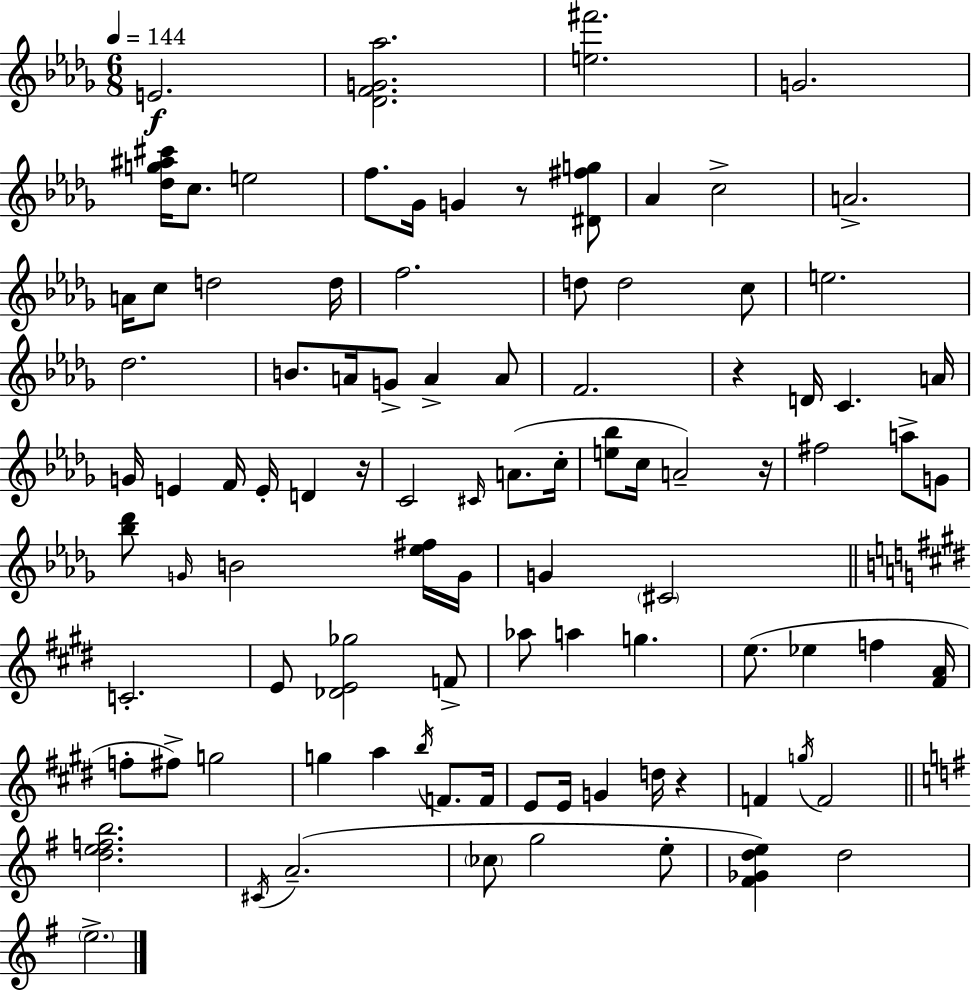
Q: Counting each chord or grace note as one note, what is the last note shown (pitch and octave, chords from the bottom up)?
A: E5